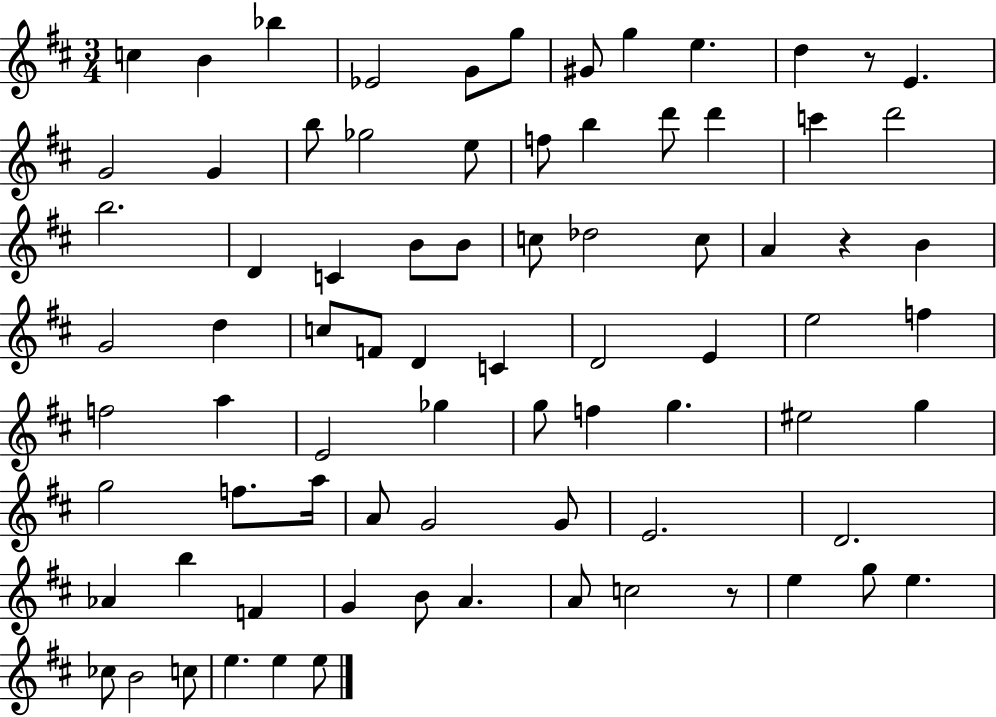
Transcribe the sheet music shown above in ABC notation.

X:1
T:
M:3/4
L:1/8
K:D
=c2 B2 _b2 | _E4 G g | ^G =g2 e3 | d2 z E3 |
G4 G2 | b _g4 e | =f b2 d' d'2 | =c'2 d'4 |
b6 | D2 =C2 B B | =c _d4 =c | A2 z2 B2 |
G4 d2 | =c =F D2 =C2 | D4 E2 | e4 =f2 |
=f4 a2 | E4 _g2 | g =f2 g3 | ^e4 g2 |
g4 =f3/2 a/2 | A G4 G | E6 | D6 |
_A2 b2 =F2 | G2 B A3 | A =c4 z | e2 g e3 |
_c B4 =c | e3 e2 e |]